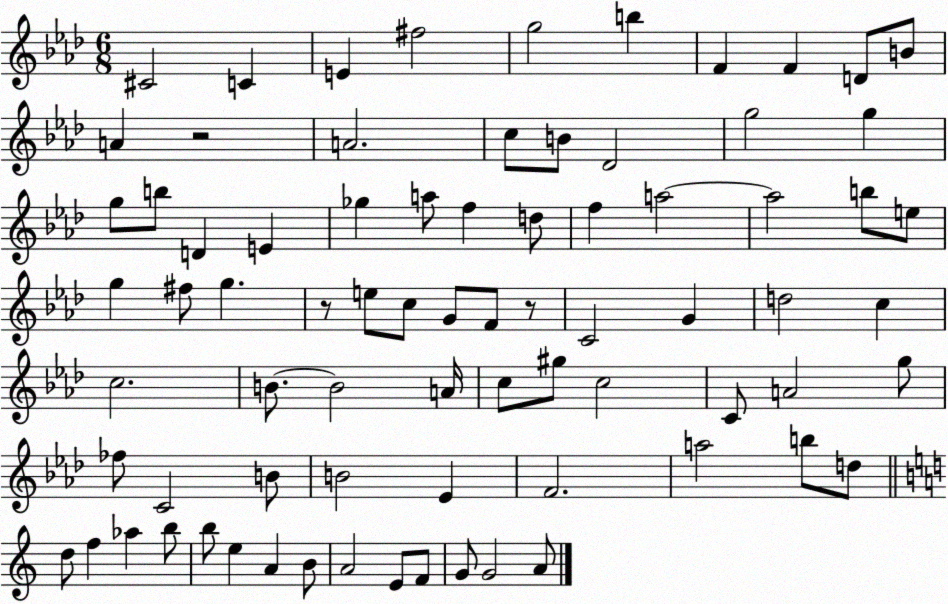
X:1
T:
M:6/8
L:1/8
K:Ab
^C4 =C2 | =E2 ^f4 | g4 =b2 | F2 F2 =D =B |
=A2 z4 | =A6 | c =B D4 | g4 g2 |
g =b =D2 =E2 | _g2 =a f2 =d | f2 =a4- | =a4 =b =e |
g2 ^f g3 | z =e c G F z | C4 G2 | =d4 c2 |
c6 | =B3/2- =B4 =A/2 | c ^g c4 | C =A4 g |
_f C4 =B | =B4 E2 | F6 | =a4 =b =d ||
K:C
d f2 _a2 b | b e2 A2 B | A4 E F | G G4 A |]